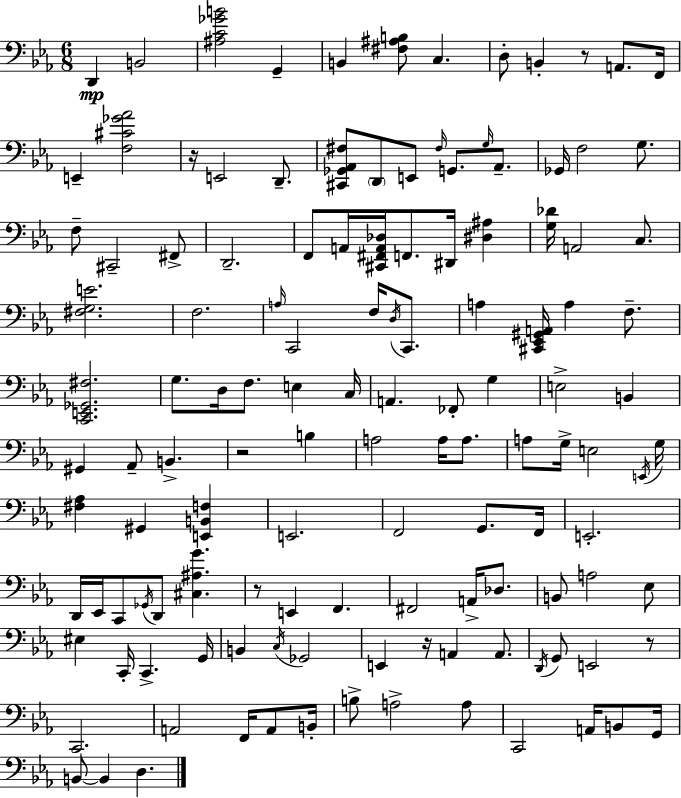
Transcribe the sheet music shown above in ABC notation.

X:1
T:
M:6/8
L:1/8
K:Cm clef=bass
!mp!D,,2 =B,,4 | [^A,C_G=B]4 !tenuto!=G,,2 | =B,,2 [^F,^A,=B,] C,3 | .D, .=B,,2 z =A,,3/2 F,,/2 |
!tenuto!=E,,2 [F,^C_GA]4 | z/2 =E,,4 !tenuto!D,,3/2 | [^C,,_G,,A,,^F,] D,, =E,, {^F,/2} =G,,3/2 {=G,/2} !tenuto!A,,3/2 | _G,,/2 F,4 =G,3/2 |
!tenuto!F, !tenuto!^C,,4 !accent!^F,, | !tenuto!D,,6 | F,, =A,,/2 [^C,,^F,,=A,,_D,]/2 =F,,3/2 ^D,,/2 [^D,^A,]2 | [G,_D]/2 =A,,4 C,3/2 |
[^F,G,=E]6 | F,6 | {=A,/2} C,,4 F,/2 {/D,/2} C,,3/2 | =A,2 [^C,,E,,^G,,=A,,]/2 =A,2 !tenuto!F,3/2 |
[C,,=E,,_G,,^F,]6 | G,3/2 D,/2 F,3/2 =E,2 C,/2 | =A,,3 ._F,, G,2 | !accent!=E,4 =B,,2 |
^G,,2 !tenuto!A,, !accent!=B,,3 | z4 =B,2 | =A,4 =A,/2 =A,3/2 | =A, !accent!G,/2 =E,4 {/=E,,/2} G,/2 |
[^F,A,]2 ^G,,2 [=E,,=B,,=F,]2 | =E,,6 | F,,4 G,,3/2 F,,/2 | .=E,,6 |
D,,/2 E,,/2 C,, {/_G,,/2} D,, [^C,^A,=G]3 | z =E,,2 F,,3 | ^F,,4 !accent!=A,,/2 _D,3/2 | =B,, =A,4 E, |
^E,2 .C,,/2 !accent!C,,3 G,,/2 | =B,,2 {/C,/2} _G,,4 | =E,,2 z/2 =A,,2 =A,,3/2 | {/D,,/2} G,, =E,,4 z |
C,,6 | =A,,4 F,,/2 =A,, .=B,,/2 | !accent!=B, !accent!=A,4 =A, | C,,4 =A,,/2 =B,, G,,/2 |
=B,,- =B,,2 D,3 |]